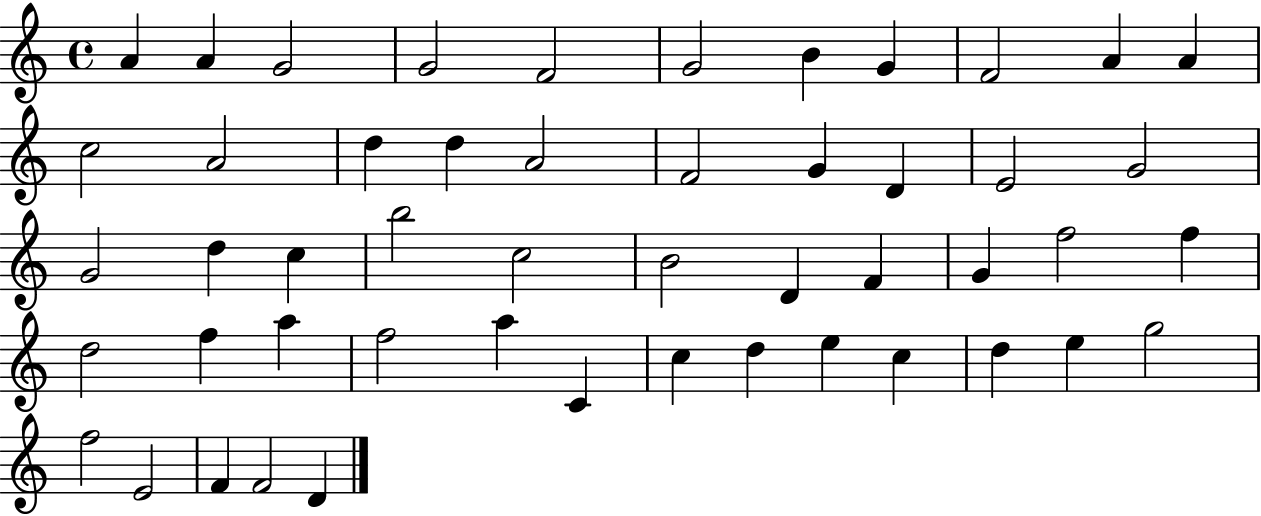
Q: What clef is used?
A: treble